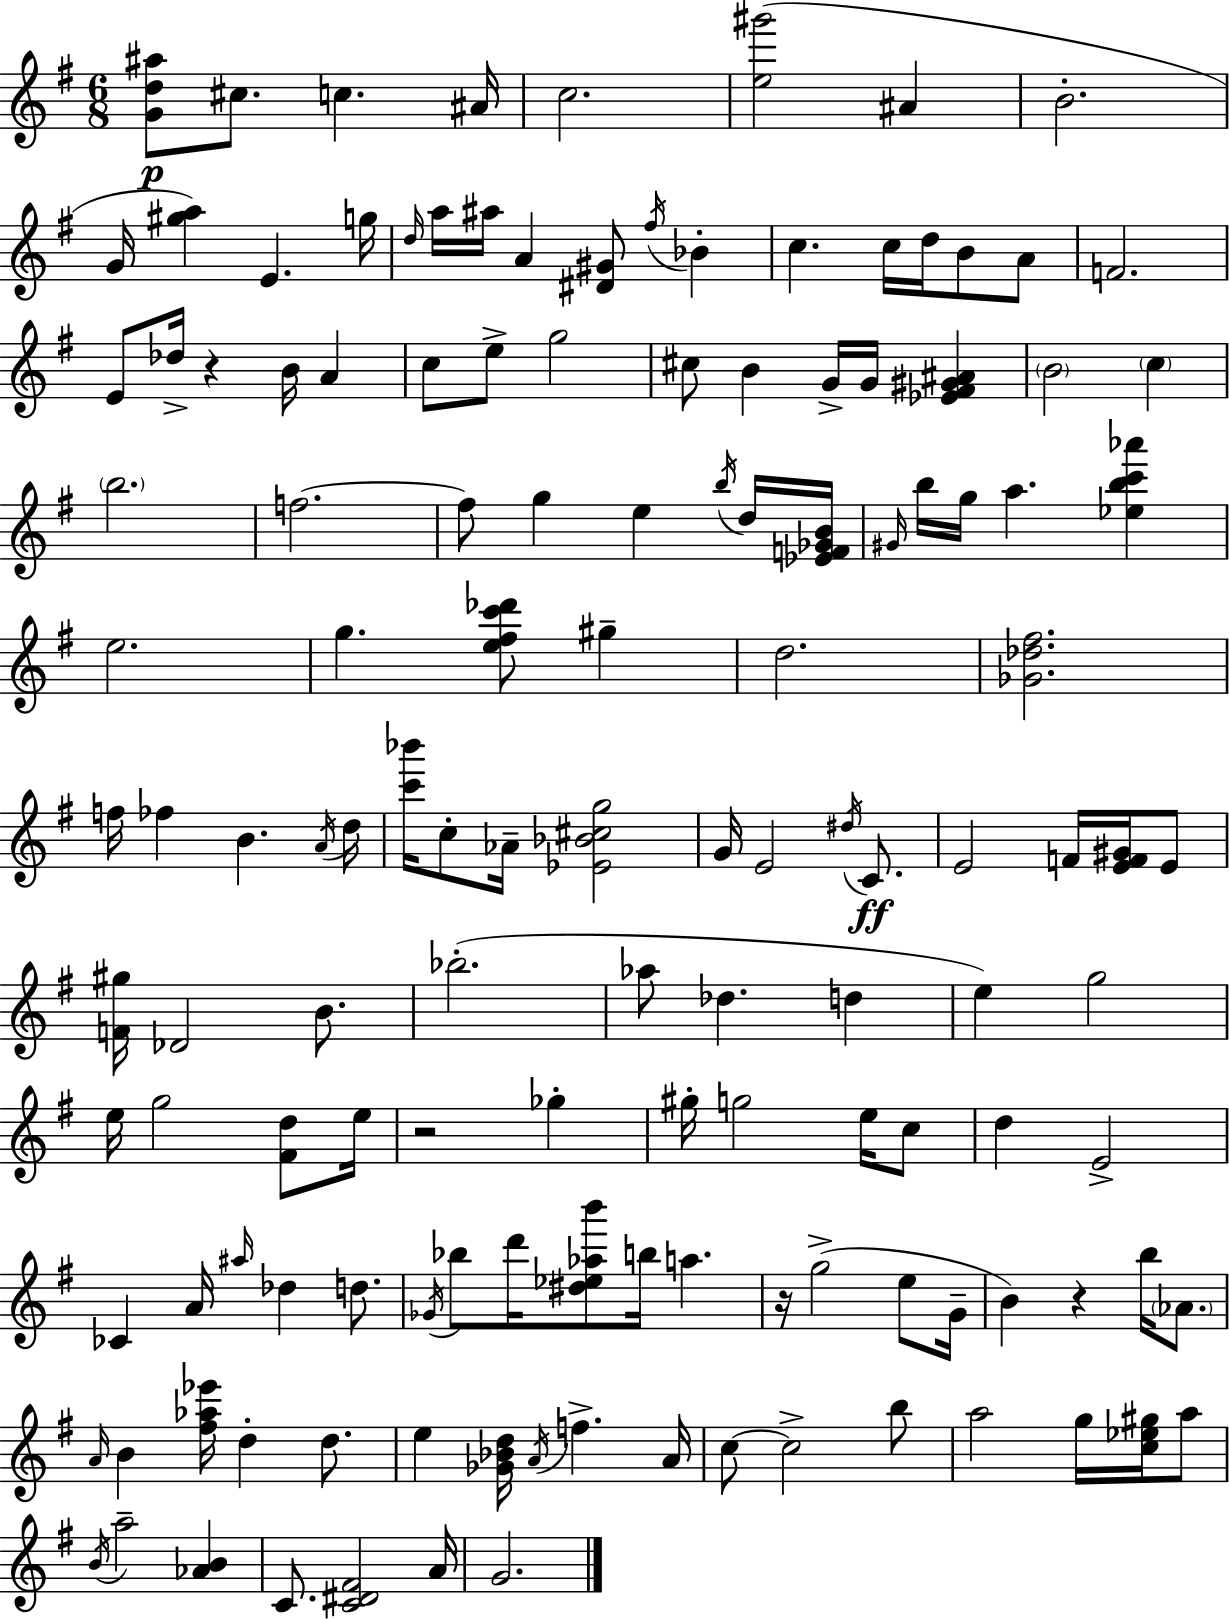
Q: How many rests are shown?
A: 4